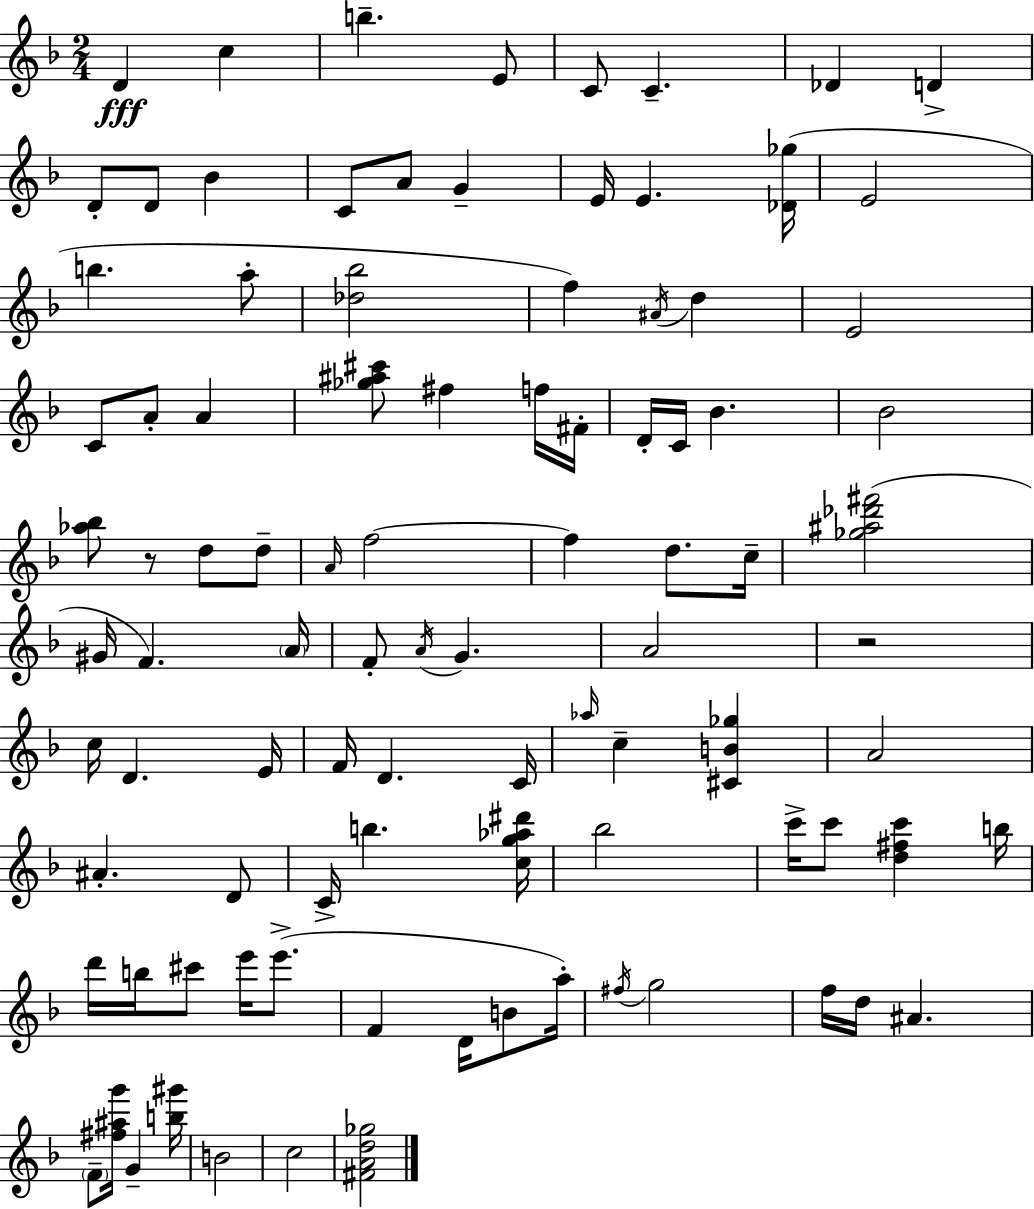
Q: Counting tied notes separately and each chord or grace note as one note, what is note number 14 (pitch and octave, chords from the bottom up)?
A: G4